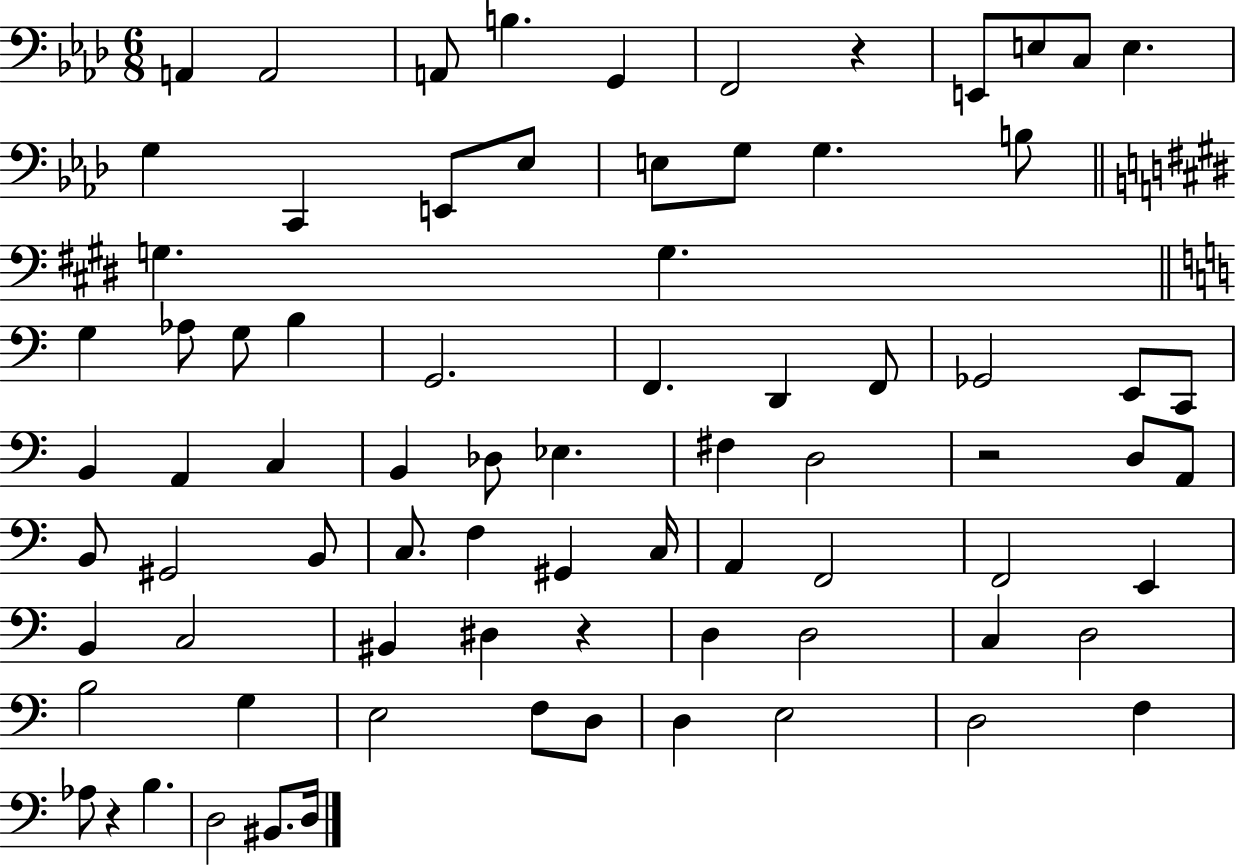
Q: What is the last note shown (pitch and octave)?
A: D3